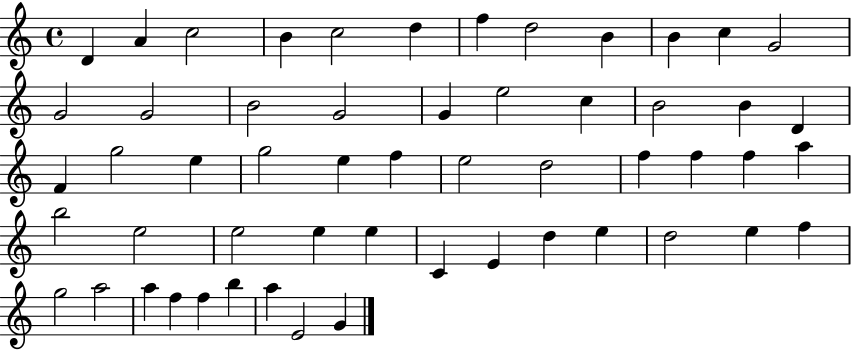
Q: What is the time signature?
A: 4/4